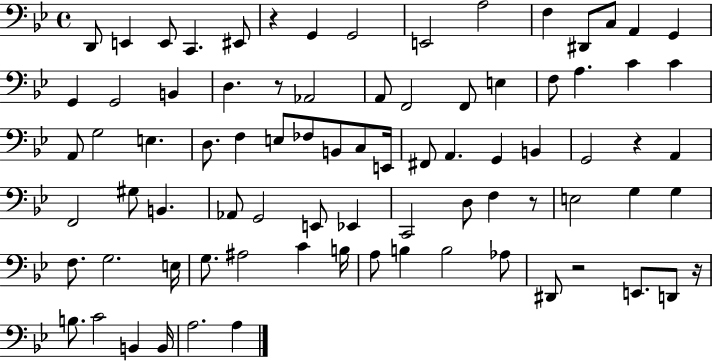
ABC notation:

X:1
T:
M:C
L:1/8
K:Bb clef=bass
D,, =E,,2 =E,, C,,3 ^E,, | z2 G,,2 G,,4 | =E,,4 A,4 | F,2 ^D,, C, A,,2 G,,2 |
G,,2 G,,4 =B,,2 | D,3 z _A,,4 | A,, F,,4 F,, =E,2 | F, A,3 C2 C2 |
A,, G,4 =E,3 | D,3/2 F,2 =E, _F, =B,, C, =E,,/2 | ^F,, A,,3 G,,2 =B,,2 | G,,4 z2 A,,2 |
F,,4 ^G, =B,,3 | _A,, G,,4 =E,, _E,,2 | C,,4 D, F,2 z | =E,4 G,2 G,2 |
F,3/2 G,6 =E,/2 | G,3/2 ^A,4 C2 =B,/2 | A, =B,2 =B,4 _A, | ^D,, z4 =E,,3/2 =D,, z/2 |
=B,3/2 C4 =B,,2 =B,,/2 | A,6 A,2 |]